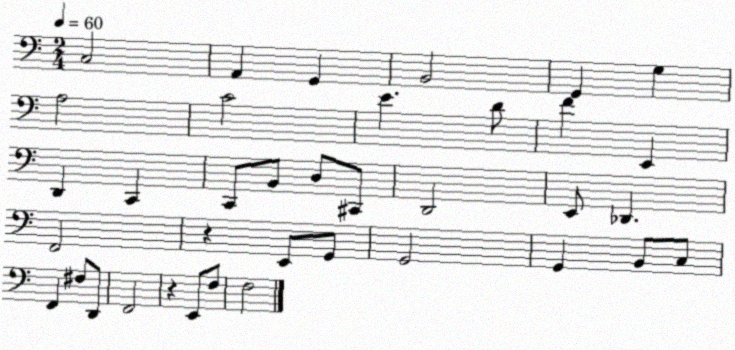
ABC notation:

X:1
T:
M:2/4
L:1/8
Q:1/4=60
K:C clef=bass
C,4 | A,,2 G,,2 | B,,4 | G,,2 G,2 |
A,4 | C4 | E3 D | F2 E,,2 |
D,,2 C,,2 | C,, B,, D, ^C,, | D,,4 | E,, _D,,3 |
F,,4 | z2 E,, G,, | G,,4 | G,,2 B,, C, |
F,,2 ^F, D,, | F,,4 | z2 E,, F, | F,4 |]